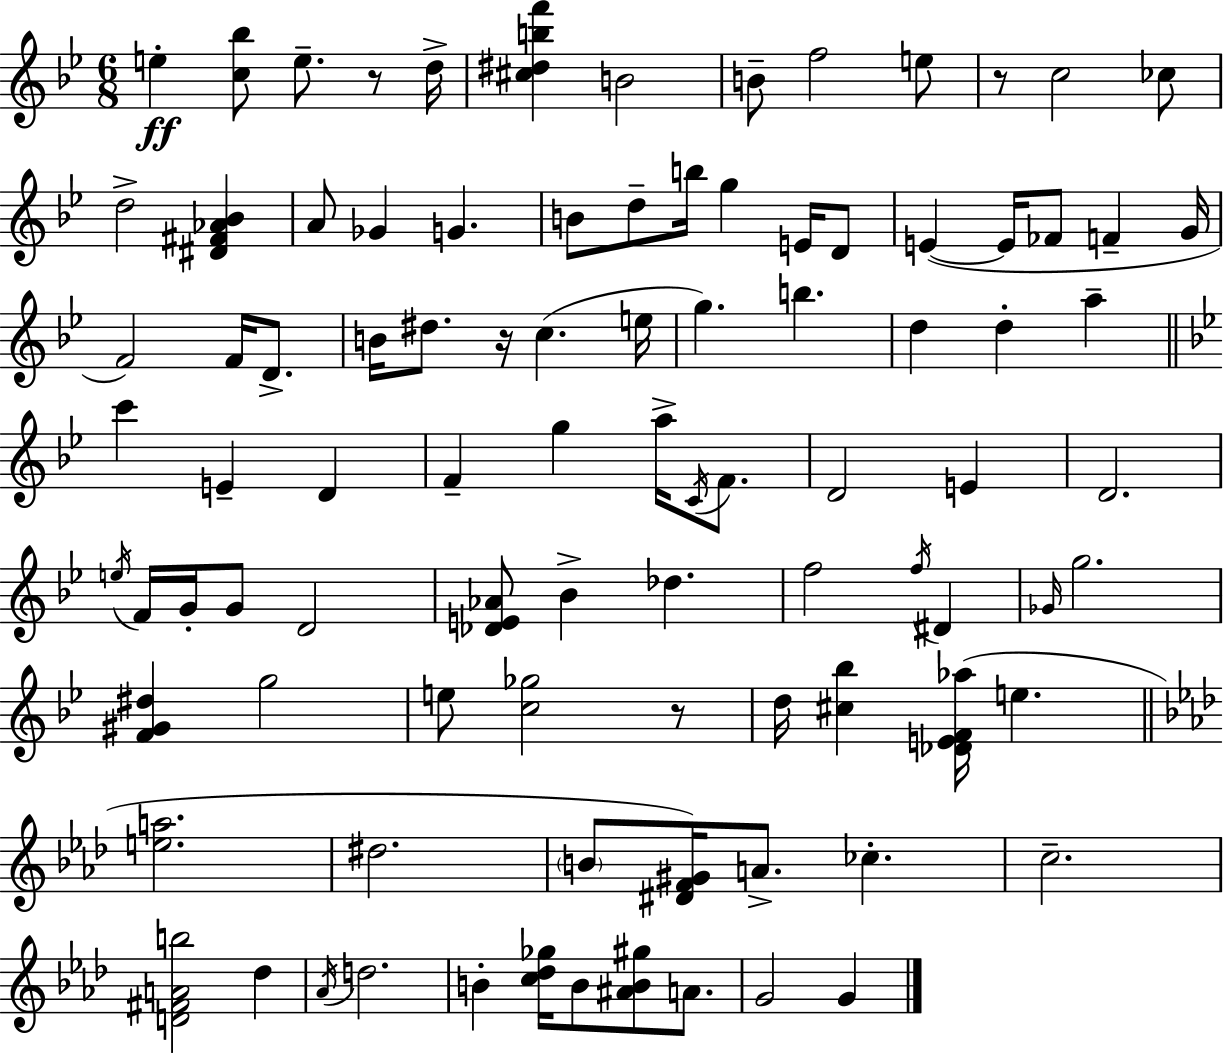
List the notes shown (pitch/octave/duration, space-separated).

E5/q [C5,Bb5]/e E5/e. R/e D5/s [C#5,D#5,B5,F6]/q B4/h B4/e F5/h E5/e R/e C5/h Cb5/e D5/h [D#4,F#4,Ab4,Bb4]/q A4/e Gb4/q G4/q. B4/e D5/e B5/s G5/q E4/s D4/e E4/q E4/s Fb4/e F4/q G4/s F4/h F4/s D4/e. B4/s D#5/e. R/s C5/q. E5/s G5/q. B5/q. D5/q D5/q A5/q C6/q E4/q D4/q F4/q G5/q A5/s {C4/s} F4/e. D4/h E4/q D4/h. {E5/s} F4/s G4/s G4/e D4/h [Db4,E4,Ab4]/e Bb4/q Db5/q. F5/h {F5/s} D#4/q {Gb4/s} G5/h. [F4,G#4,D#5]/q G5/h E5/e [C5,Gb5]/h R/e D5/s [C#5,Bb5]/q [Db4,E4,F4,Ab5]/s E5/q. [E5,A5]/h. D#5/h. B4/e [D#4,F4,G#4]/s A4/e. Cb5/q. C5/h. [D4,F#4,A4,B5]/h Db5/q {Ab4/s} D5/h. B4/q [C5,Db5,Gb5]/s B4/e [A#4,B4,G#5]/e A4/e. G4/h G4/q